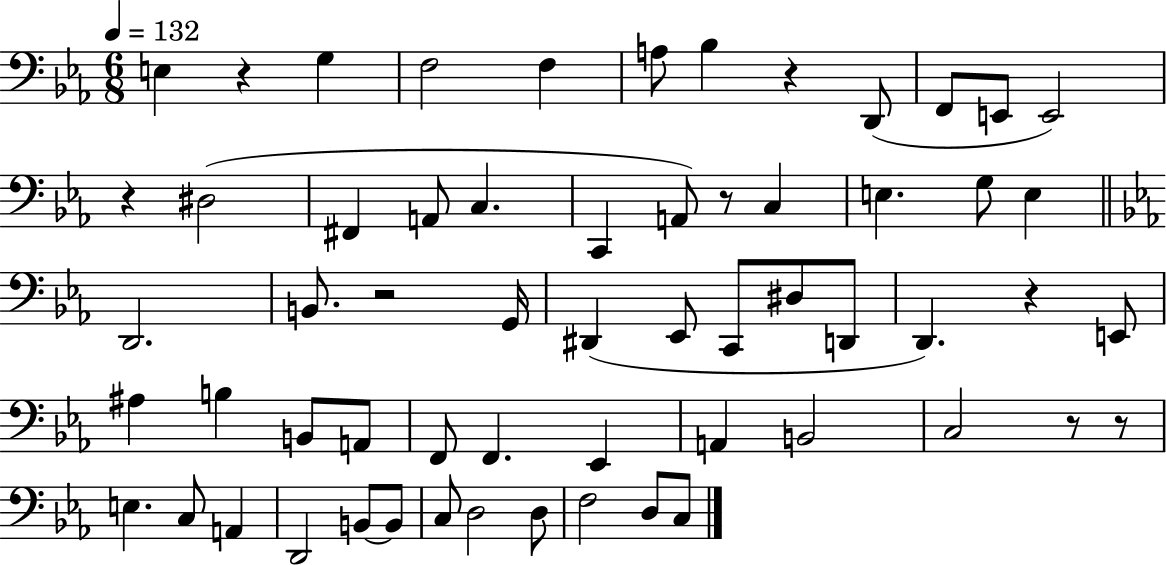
X:1
T:
M:6/8
L:1/8
Q:1/4=132
K:Eb clef=bass
=E,2 z2 G,2 | F,4 F,2 | =A, B,2 z2 (D,, | F,, =E,, =E,,4) |
z2 (^D,4 | ^F,,2 =A,, C,3 | C,,2 =A,,) z C,2 | =E,3 G, =E,2 ||
K:Cm clef=bass
D,,6 | =B,,3/2 z4 G,,/2 | (^D,,2 E,, C,, ^D, =D,, | D,,3) z2 =E,, |
^A,2 =B,2 =B,, =A,, | F,, F,,3 E,,2 | =A,,2 =B,,4 | C,4 z z |
=E,3 C, =A,,2 | D,,4 =B,,- =B,, | C, D,4 D, | F,4 D, C, |]